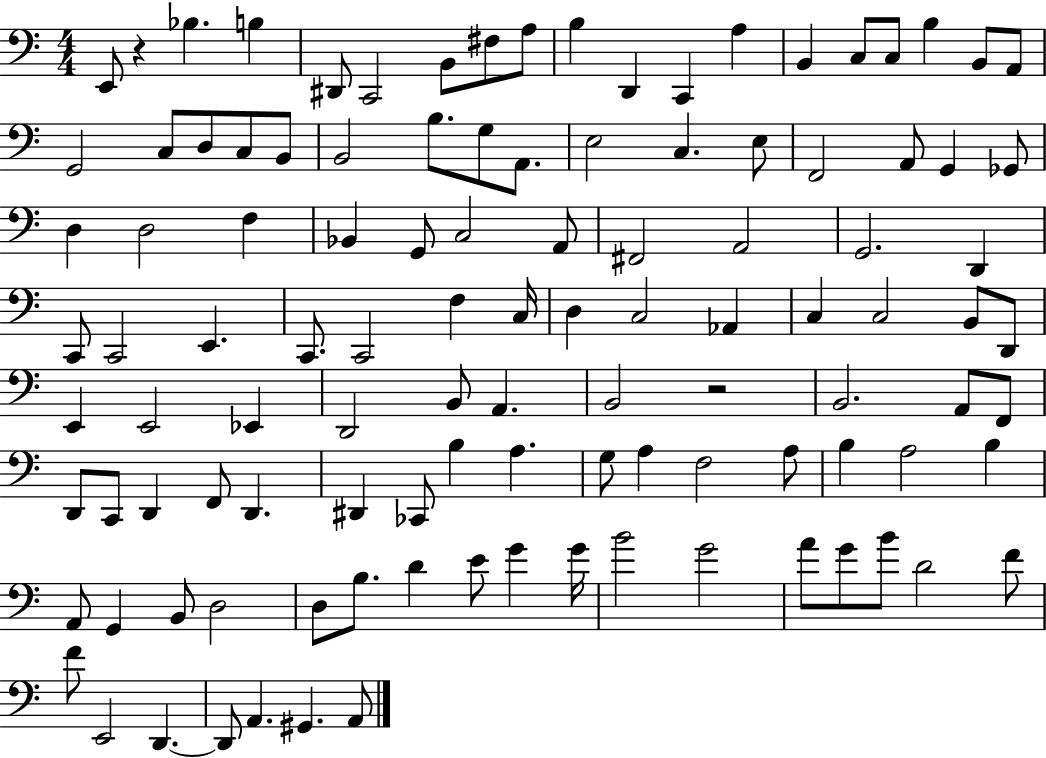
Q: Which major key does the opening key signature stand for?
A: C major